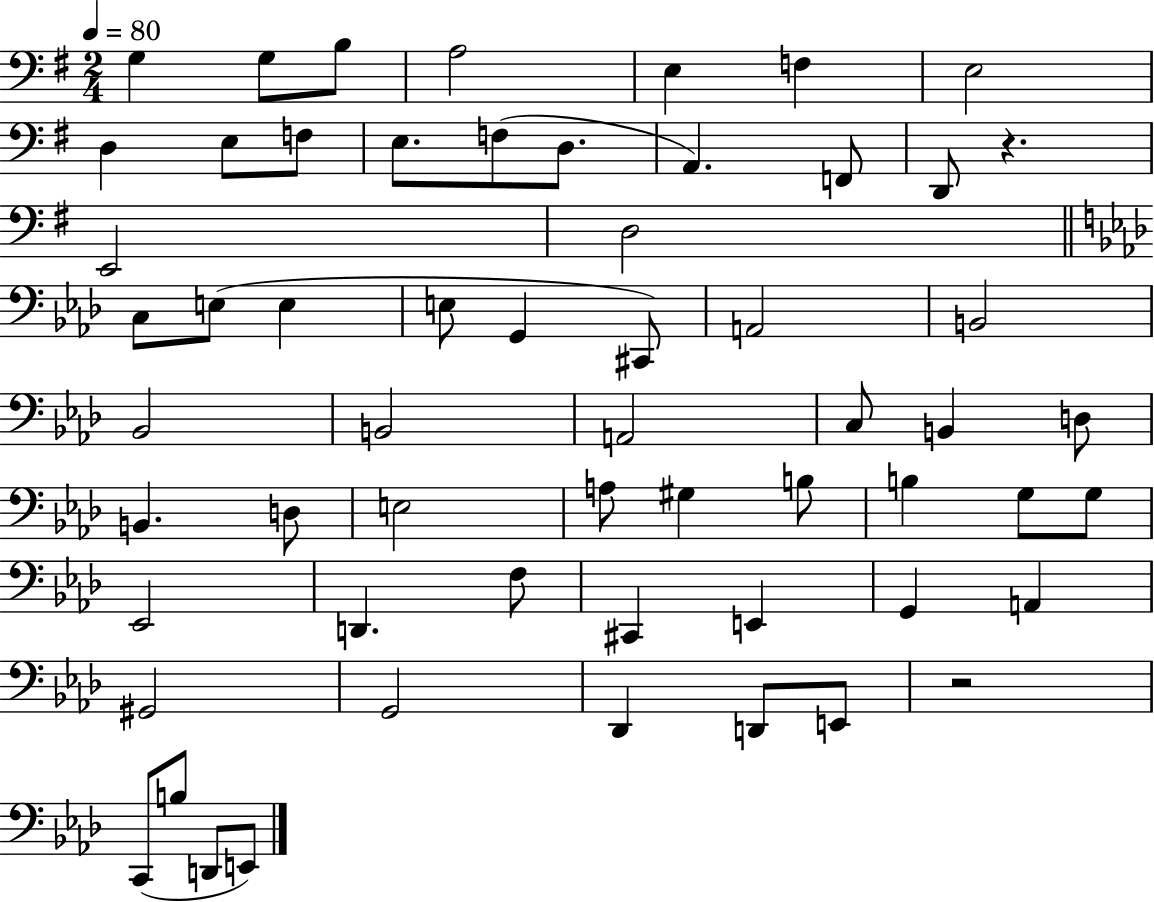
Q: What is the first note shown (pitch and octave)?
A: G3